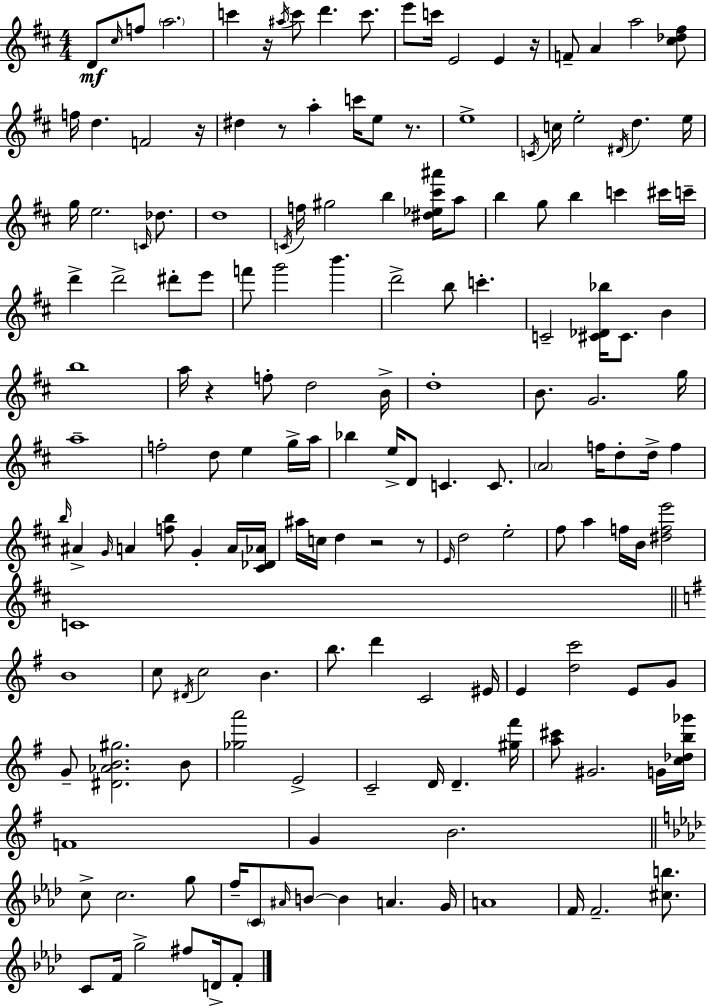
X:1
T:
M:4/4
L:1/8
K:D
!mf!D {c/2} =f a6 | =c'2 z/2 {/^a/2} =c' d'3 =c'3/2 | e' =c'/2 E4 E2 z/2 | !tenuto!=F A2 a4 [c_d^f] |
=f/2 d3 =F4 z/2 | ^d2 z .a2 =c'/2 e z3/2 | !accent!e8 | {/=C/2} =c/2 .e4 {/^D/2} =d3 e/2 |
g/2 e6 {=C/2} _d3/2 | d8 | {/=C/2} =f/2 ^g4 b2 [^d_e^c'^a']/2 =a | b2 g b2 =c'2 ^c'/2 !tenuto!=c'/2 |
!accent!d'2 !accent!d'4 .^d' e' | =f' g'4 b'3 | !accent!d'4 b .=c'3 | !tenuto!=C4 [^C_D_b]/2 ^C3/2 =B2 |
b8 | a/2 z2 .=f d4 !accent!B/2 | .d8 | B3/2 G6 g/2 |
!tenuto!a8 | .=f4 d e2 !accent!g/2 a/2 | _b2 !accent!e/2 D =C3 =C3/2 | A4 =f/2 .d !accent!d/2 =f2 |
{b/2} !accent!^A2 {G/2} =A2 [=fb] .G2 =A/2 [C_D_A]/2 | ^a/2 =c/2 d2 z4 z | {E/2} d4 .e4 | f a2 =f/2 B/2 [^d=fe']4 |
=C8 ||
K:G
B8 | c {/^D/2} c4 B3 | b3/2 d'2 C4 ^E/2 | E2 [dc']4 E G |
!tenuto!G [^D_AB^g]6 B | [_ga']4 !accent!E4 | !tenuto!C4 D/2 !tenuto!D3 [^gf']/2 | [a^c'] ^G6 =G/2 [=c_db_g']/2 |
=F8 | G2 B6 ||
K:Fm
!accent!c c6 g | !tenuto!f/2 C {^A/2} =B- =B2 =A3 G/2 | =A8 | F/2 !tenuto!F6 [^c=b]3/2 |
C F/2 !accent!g4 ^f !accent!=D/2 .=F |]